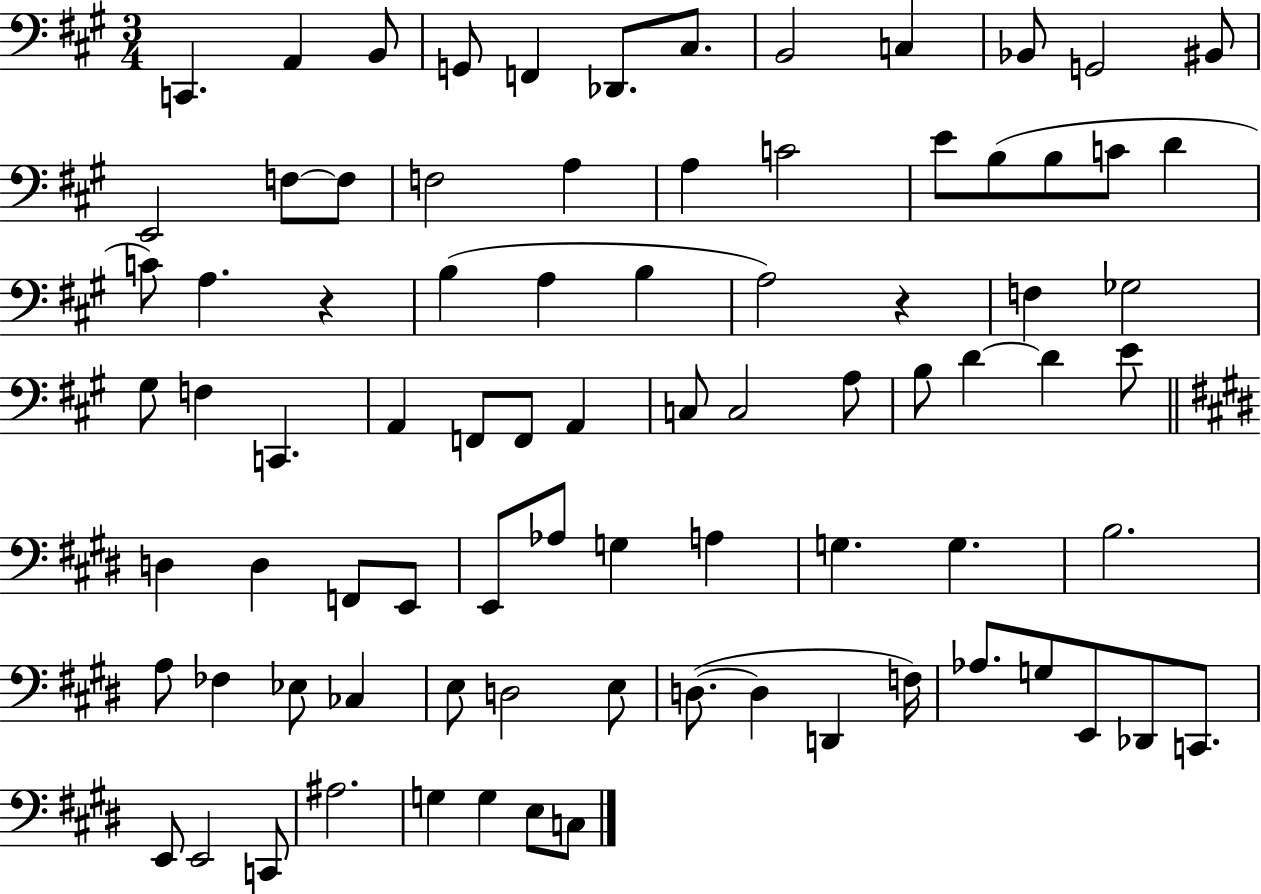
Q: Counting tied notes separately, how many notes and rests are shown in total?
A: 83